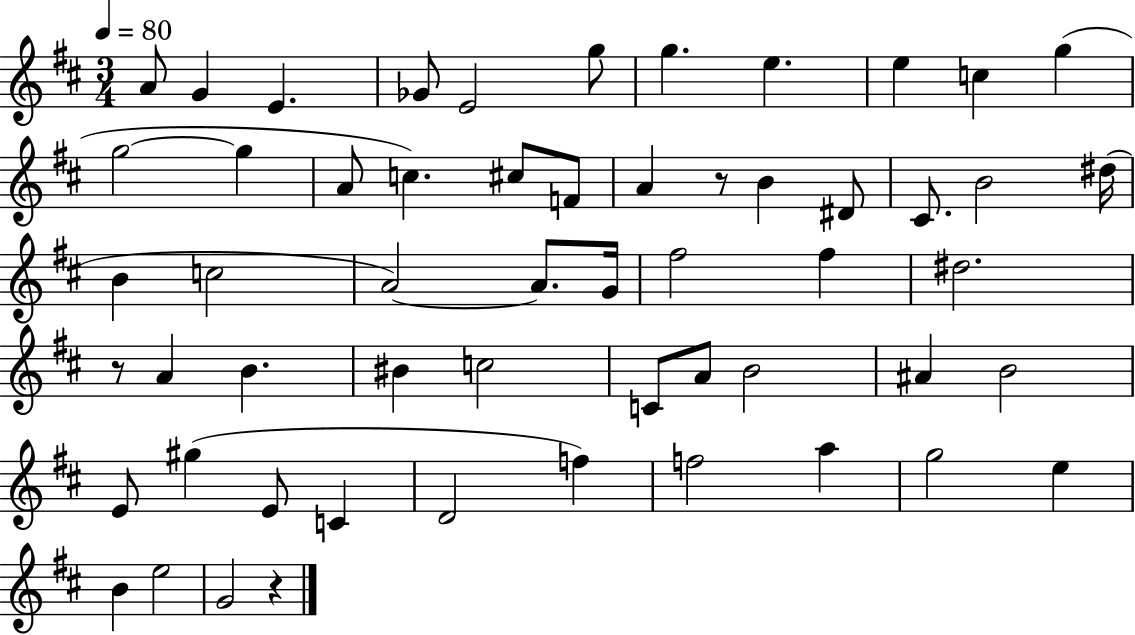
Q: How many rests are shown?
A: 3